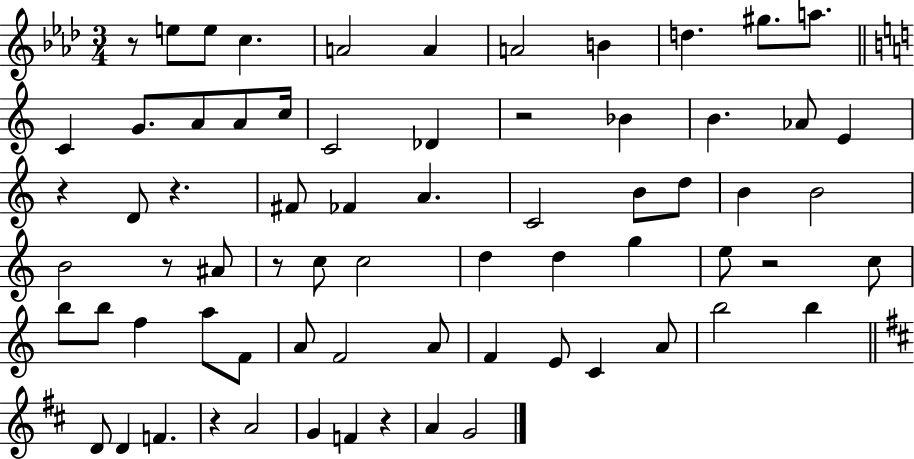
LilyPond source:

{
  \clef treble
  \numericTimeSignature
  \time 3/4
  \key aes \major
  r8 e''8 e''8 c''4. | a'2 a'4 | a'2 b'4 | d''4. gis''8. a''8. | \break \bar "||" \break \key c \major c'4 g'8. a'8 a'8 c''16 | c'2 des'4 | r2 bes'4 | b'4. aes'8 e'4 | \break r4 d'8 r4. | fis'8 fes'4 a'4. | c'2 b'8 d''8 | b'4 b'2 | \break b'2 r8 ais'8 | r8 c''8 c''2 | d''4 d''4 g''4 | e''8 r2 c''8 | \break b''8 b''8 f''4 a''8 f'8 | a'8 f'2 a'8 | f'4 e'8 c'4 a'8 | b''2 b''4 | \break \bar "||" \break \key d \major d'8 d'4 f'4. | r4 a'2 | g'4 f'4 r4 | a'4 g'2 | \break \bar "|."
}